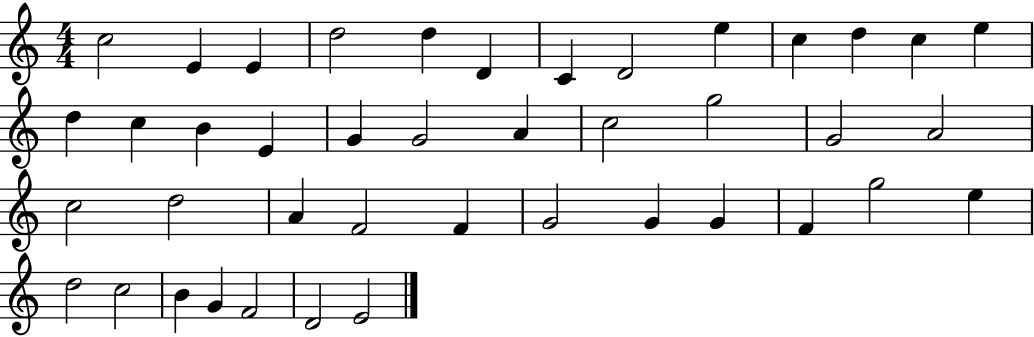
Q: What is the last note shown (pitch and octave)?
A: E4